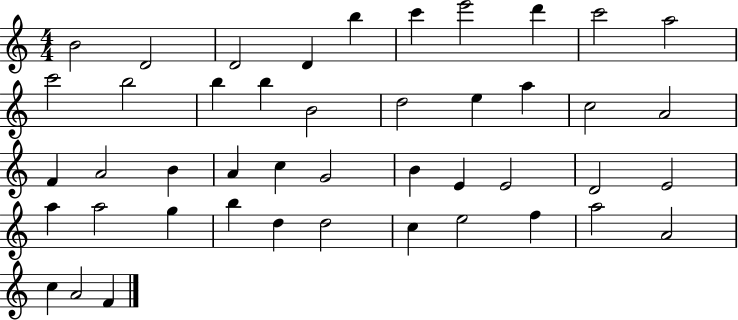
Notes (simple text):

B4/h D4/h D4/h D4/q B5/q C6/q E6/h D6/q C6/h A5/h C6/h B5/h B5/q B5/q B4/h D5/h E5/q A5/q C5/h A4/h F4/q A4/h B4/q A4/q C5/q G4/h B4/q E4/q E4/h D4/h E4/h A5/q A5/h G5/q B5/q D5/q D5/h C5/q E5/h F5/q A5/h A4/h C5/q A4/h F4/q